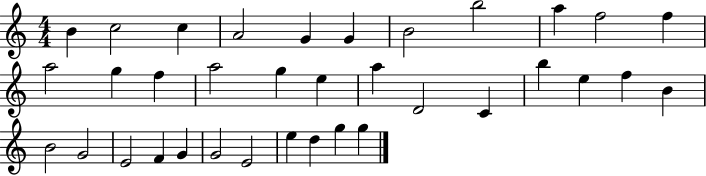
X:1
T:
M:4/4
L:1/8
K:C
B2 c4 c2 | A4 G2 G2 | B4 b4 | a2 f4 f2 |
a4 g2 f2 | a4 g2 e2 | a2 D4 C2 | b2 e2 f2 B2 |
B4 G4 | E4 F2 G2 | G4 E4 | e2 d2 g2 g2 |]